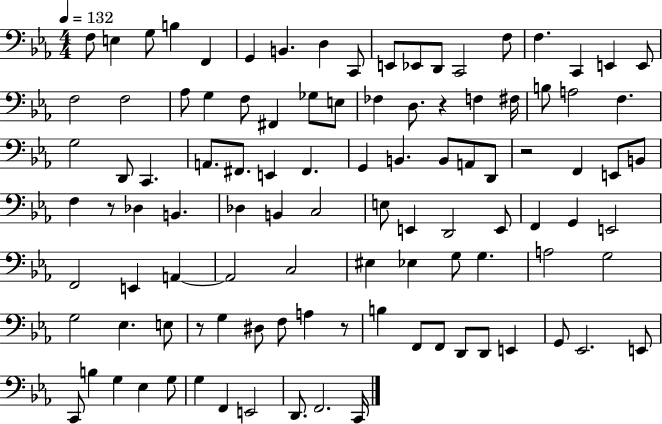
{
  \clef bass
  \numericTimeSignature
  \time 4/4
  \key ees \major
  \tempo 4 = 132
  f8 e4 g8 b4 f,4 | g,4 b,4. d4 c,8 | e,8 ees,8 d,8 c,2 f8 | f4. c,4 e,4 e,8 | \break f2 f2 | aes8 g4 f8 fis,4 ges8 e8 | fes4 d8. r4 f4 fis16 | b8 a2 f4. | \break g2 d,8 c,4. | a,8. fis,8. e,4 fis,4. | g,4 b,4. b,8 a,8 d,8 | r2 f,4 e,8 b,8 | \break f4 r8 des4 b,4. | des4 b,4 c2 | e8 e,4 d,2 e,8 | f,4 g,4 e,2 | \break f,2 e,4 a,4~ | a,2 c2 | eis4 ees4 g8 g4. | a2 g2 | \break g2 ees4. e8 | r8 g4 dis8 f8 a4 r8 | b4 f,8 f,8 d,8 d,8 e,4 | g,8 ees,2. e,8 | \break c,8 b4 g4 ees4 g8 | g4 f,4 e,2 | d,8. f,2. c,16 | \bar "|."
}